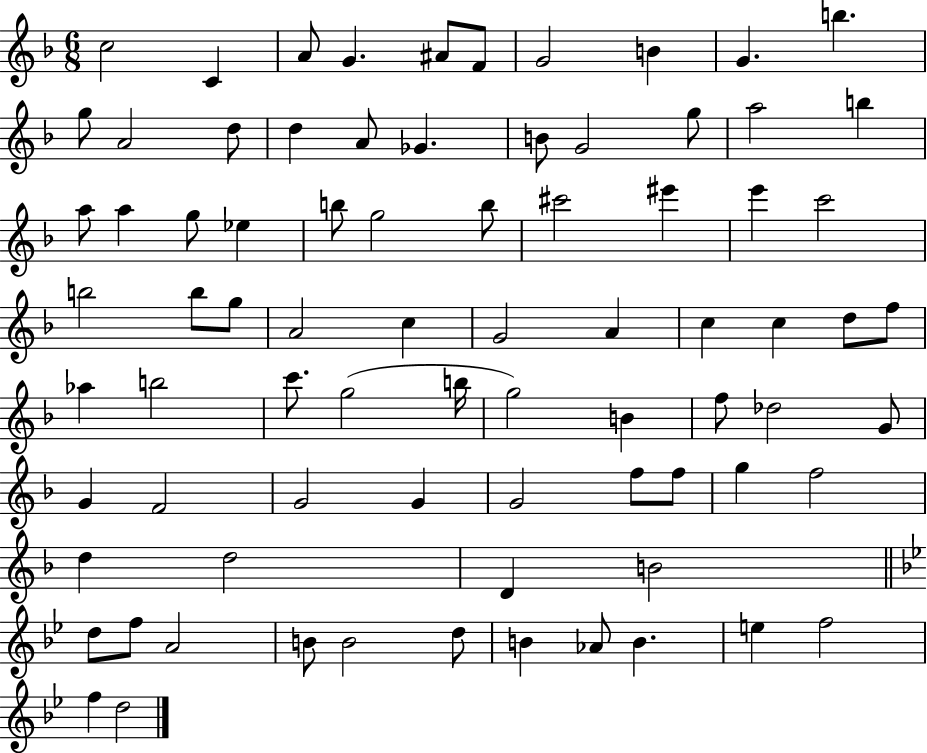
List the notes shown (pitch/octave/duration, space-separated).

C5/h C4/q A4/e G4/q. A#4/e F4/e G4/h B4/q G4/q. B5/q. G5/e A4/h D5/e D5/q A4/e Gb4/q. B4/e G4/h G5/e A5/h B5/q A5/e A5/q G5/e Eb5/q B5/e G5/h B5/e C#6/h E#6/q E6/q C6/h B5/h B5/e G5/e A4/h C5/q G4/h A4/q C5/q C5/q D5/e F5/e Ab5/q B5/h C6/e. G5/h B5/s G5/h B4/q F5/e Db5/h G4/e G4/q F4/h G4/h G4/q G4/h F5/e F5/e G5/q F5/h D5/q D5/h D4/q B4/h D5/e F5/e A4/h B4/e B4/h D5/e B4/q Ab4/e B4/q. E5/q F5/h F5/q D5/h